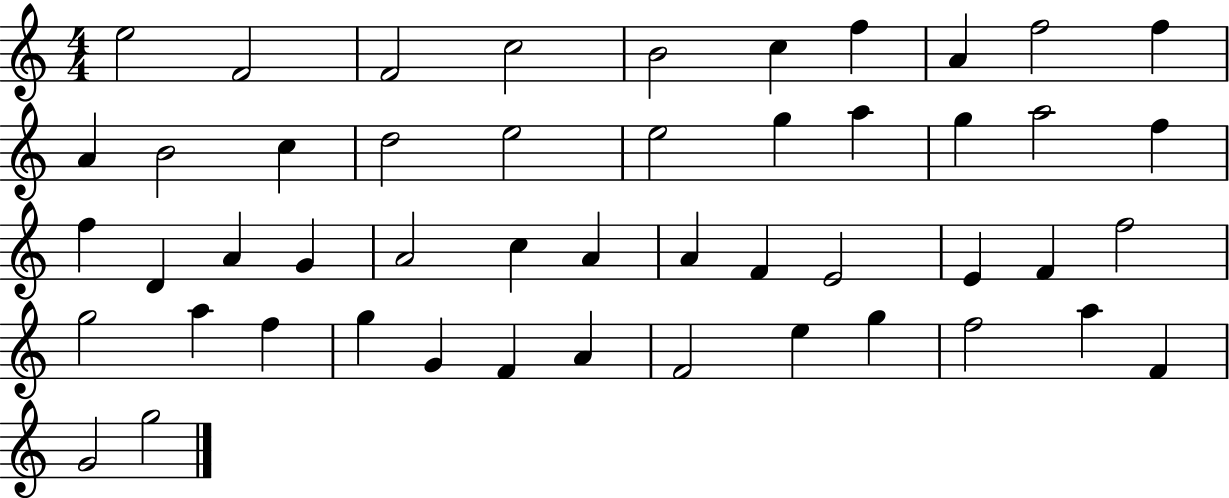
X:1
T:
M:4/4
L:1/8
K:C
e4 F4 | F4 c4 | B4 c2 f2 | A2 f4 f2 |
A2 B4 c2 | d4 e4 | e4 g2 a2 | g2 a4 f2 |
f2 D2 A2 G2 | A4 c2 A2 | A2 F2 E4 | E2 F2 f4 |
g4 a2 f2 | g2 G2 F2 A2 | F4 e2 g2 | f4 a2 F2 |
G4 g4 |]